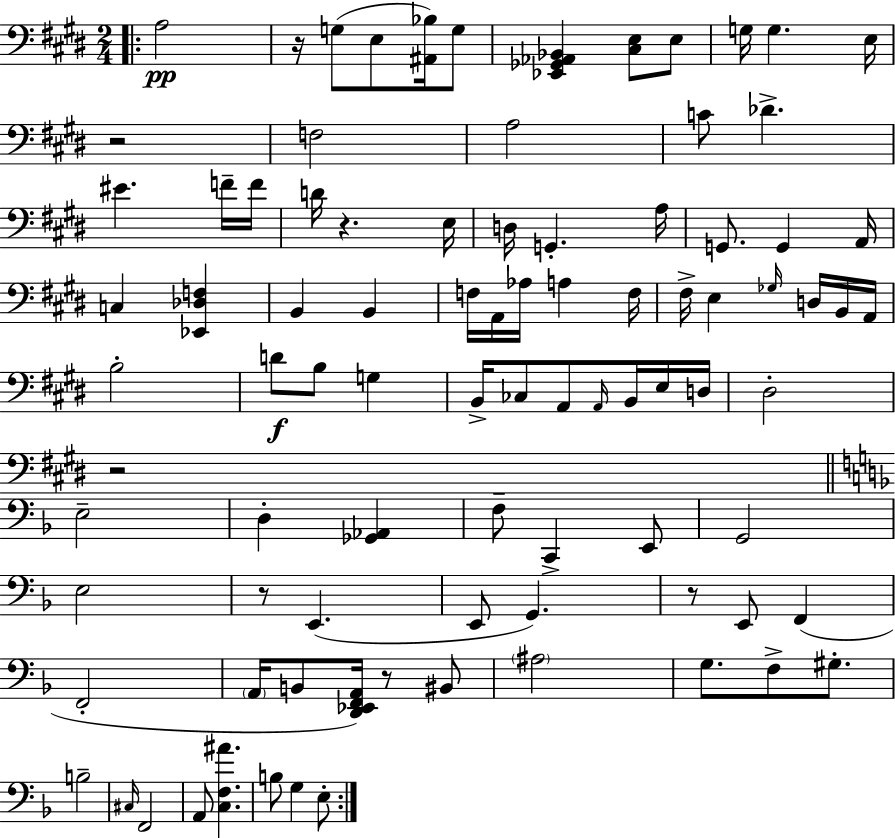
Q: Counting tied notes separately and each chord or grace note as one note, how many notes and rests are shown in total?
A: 90